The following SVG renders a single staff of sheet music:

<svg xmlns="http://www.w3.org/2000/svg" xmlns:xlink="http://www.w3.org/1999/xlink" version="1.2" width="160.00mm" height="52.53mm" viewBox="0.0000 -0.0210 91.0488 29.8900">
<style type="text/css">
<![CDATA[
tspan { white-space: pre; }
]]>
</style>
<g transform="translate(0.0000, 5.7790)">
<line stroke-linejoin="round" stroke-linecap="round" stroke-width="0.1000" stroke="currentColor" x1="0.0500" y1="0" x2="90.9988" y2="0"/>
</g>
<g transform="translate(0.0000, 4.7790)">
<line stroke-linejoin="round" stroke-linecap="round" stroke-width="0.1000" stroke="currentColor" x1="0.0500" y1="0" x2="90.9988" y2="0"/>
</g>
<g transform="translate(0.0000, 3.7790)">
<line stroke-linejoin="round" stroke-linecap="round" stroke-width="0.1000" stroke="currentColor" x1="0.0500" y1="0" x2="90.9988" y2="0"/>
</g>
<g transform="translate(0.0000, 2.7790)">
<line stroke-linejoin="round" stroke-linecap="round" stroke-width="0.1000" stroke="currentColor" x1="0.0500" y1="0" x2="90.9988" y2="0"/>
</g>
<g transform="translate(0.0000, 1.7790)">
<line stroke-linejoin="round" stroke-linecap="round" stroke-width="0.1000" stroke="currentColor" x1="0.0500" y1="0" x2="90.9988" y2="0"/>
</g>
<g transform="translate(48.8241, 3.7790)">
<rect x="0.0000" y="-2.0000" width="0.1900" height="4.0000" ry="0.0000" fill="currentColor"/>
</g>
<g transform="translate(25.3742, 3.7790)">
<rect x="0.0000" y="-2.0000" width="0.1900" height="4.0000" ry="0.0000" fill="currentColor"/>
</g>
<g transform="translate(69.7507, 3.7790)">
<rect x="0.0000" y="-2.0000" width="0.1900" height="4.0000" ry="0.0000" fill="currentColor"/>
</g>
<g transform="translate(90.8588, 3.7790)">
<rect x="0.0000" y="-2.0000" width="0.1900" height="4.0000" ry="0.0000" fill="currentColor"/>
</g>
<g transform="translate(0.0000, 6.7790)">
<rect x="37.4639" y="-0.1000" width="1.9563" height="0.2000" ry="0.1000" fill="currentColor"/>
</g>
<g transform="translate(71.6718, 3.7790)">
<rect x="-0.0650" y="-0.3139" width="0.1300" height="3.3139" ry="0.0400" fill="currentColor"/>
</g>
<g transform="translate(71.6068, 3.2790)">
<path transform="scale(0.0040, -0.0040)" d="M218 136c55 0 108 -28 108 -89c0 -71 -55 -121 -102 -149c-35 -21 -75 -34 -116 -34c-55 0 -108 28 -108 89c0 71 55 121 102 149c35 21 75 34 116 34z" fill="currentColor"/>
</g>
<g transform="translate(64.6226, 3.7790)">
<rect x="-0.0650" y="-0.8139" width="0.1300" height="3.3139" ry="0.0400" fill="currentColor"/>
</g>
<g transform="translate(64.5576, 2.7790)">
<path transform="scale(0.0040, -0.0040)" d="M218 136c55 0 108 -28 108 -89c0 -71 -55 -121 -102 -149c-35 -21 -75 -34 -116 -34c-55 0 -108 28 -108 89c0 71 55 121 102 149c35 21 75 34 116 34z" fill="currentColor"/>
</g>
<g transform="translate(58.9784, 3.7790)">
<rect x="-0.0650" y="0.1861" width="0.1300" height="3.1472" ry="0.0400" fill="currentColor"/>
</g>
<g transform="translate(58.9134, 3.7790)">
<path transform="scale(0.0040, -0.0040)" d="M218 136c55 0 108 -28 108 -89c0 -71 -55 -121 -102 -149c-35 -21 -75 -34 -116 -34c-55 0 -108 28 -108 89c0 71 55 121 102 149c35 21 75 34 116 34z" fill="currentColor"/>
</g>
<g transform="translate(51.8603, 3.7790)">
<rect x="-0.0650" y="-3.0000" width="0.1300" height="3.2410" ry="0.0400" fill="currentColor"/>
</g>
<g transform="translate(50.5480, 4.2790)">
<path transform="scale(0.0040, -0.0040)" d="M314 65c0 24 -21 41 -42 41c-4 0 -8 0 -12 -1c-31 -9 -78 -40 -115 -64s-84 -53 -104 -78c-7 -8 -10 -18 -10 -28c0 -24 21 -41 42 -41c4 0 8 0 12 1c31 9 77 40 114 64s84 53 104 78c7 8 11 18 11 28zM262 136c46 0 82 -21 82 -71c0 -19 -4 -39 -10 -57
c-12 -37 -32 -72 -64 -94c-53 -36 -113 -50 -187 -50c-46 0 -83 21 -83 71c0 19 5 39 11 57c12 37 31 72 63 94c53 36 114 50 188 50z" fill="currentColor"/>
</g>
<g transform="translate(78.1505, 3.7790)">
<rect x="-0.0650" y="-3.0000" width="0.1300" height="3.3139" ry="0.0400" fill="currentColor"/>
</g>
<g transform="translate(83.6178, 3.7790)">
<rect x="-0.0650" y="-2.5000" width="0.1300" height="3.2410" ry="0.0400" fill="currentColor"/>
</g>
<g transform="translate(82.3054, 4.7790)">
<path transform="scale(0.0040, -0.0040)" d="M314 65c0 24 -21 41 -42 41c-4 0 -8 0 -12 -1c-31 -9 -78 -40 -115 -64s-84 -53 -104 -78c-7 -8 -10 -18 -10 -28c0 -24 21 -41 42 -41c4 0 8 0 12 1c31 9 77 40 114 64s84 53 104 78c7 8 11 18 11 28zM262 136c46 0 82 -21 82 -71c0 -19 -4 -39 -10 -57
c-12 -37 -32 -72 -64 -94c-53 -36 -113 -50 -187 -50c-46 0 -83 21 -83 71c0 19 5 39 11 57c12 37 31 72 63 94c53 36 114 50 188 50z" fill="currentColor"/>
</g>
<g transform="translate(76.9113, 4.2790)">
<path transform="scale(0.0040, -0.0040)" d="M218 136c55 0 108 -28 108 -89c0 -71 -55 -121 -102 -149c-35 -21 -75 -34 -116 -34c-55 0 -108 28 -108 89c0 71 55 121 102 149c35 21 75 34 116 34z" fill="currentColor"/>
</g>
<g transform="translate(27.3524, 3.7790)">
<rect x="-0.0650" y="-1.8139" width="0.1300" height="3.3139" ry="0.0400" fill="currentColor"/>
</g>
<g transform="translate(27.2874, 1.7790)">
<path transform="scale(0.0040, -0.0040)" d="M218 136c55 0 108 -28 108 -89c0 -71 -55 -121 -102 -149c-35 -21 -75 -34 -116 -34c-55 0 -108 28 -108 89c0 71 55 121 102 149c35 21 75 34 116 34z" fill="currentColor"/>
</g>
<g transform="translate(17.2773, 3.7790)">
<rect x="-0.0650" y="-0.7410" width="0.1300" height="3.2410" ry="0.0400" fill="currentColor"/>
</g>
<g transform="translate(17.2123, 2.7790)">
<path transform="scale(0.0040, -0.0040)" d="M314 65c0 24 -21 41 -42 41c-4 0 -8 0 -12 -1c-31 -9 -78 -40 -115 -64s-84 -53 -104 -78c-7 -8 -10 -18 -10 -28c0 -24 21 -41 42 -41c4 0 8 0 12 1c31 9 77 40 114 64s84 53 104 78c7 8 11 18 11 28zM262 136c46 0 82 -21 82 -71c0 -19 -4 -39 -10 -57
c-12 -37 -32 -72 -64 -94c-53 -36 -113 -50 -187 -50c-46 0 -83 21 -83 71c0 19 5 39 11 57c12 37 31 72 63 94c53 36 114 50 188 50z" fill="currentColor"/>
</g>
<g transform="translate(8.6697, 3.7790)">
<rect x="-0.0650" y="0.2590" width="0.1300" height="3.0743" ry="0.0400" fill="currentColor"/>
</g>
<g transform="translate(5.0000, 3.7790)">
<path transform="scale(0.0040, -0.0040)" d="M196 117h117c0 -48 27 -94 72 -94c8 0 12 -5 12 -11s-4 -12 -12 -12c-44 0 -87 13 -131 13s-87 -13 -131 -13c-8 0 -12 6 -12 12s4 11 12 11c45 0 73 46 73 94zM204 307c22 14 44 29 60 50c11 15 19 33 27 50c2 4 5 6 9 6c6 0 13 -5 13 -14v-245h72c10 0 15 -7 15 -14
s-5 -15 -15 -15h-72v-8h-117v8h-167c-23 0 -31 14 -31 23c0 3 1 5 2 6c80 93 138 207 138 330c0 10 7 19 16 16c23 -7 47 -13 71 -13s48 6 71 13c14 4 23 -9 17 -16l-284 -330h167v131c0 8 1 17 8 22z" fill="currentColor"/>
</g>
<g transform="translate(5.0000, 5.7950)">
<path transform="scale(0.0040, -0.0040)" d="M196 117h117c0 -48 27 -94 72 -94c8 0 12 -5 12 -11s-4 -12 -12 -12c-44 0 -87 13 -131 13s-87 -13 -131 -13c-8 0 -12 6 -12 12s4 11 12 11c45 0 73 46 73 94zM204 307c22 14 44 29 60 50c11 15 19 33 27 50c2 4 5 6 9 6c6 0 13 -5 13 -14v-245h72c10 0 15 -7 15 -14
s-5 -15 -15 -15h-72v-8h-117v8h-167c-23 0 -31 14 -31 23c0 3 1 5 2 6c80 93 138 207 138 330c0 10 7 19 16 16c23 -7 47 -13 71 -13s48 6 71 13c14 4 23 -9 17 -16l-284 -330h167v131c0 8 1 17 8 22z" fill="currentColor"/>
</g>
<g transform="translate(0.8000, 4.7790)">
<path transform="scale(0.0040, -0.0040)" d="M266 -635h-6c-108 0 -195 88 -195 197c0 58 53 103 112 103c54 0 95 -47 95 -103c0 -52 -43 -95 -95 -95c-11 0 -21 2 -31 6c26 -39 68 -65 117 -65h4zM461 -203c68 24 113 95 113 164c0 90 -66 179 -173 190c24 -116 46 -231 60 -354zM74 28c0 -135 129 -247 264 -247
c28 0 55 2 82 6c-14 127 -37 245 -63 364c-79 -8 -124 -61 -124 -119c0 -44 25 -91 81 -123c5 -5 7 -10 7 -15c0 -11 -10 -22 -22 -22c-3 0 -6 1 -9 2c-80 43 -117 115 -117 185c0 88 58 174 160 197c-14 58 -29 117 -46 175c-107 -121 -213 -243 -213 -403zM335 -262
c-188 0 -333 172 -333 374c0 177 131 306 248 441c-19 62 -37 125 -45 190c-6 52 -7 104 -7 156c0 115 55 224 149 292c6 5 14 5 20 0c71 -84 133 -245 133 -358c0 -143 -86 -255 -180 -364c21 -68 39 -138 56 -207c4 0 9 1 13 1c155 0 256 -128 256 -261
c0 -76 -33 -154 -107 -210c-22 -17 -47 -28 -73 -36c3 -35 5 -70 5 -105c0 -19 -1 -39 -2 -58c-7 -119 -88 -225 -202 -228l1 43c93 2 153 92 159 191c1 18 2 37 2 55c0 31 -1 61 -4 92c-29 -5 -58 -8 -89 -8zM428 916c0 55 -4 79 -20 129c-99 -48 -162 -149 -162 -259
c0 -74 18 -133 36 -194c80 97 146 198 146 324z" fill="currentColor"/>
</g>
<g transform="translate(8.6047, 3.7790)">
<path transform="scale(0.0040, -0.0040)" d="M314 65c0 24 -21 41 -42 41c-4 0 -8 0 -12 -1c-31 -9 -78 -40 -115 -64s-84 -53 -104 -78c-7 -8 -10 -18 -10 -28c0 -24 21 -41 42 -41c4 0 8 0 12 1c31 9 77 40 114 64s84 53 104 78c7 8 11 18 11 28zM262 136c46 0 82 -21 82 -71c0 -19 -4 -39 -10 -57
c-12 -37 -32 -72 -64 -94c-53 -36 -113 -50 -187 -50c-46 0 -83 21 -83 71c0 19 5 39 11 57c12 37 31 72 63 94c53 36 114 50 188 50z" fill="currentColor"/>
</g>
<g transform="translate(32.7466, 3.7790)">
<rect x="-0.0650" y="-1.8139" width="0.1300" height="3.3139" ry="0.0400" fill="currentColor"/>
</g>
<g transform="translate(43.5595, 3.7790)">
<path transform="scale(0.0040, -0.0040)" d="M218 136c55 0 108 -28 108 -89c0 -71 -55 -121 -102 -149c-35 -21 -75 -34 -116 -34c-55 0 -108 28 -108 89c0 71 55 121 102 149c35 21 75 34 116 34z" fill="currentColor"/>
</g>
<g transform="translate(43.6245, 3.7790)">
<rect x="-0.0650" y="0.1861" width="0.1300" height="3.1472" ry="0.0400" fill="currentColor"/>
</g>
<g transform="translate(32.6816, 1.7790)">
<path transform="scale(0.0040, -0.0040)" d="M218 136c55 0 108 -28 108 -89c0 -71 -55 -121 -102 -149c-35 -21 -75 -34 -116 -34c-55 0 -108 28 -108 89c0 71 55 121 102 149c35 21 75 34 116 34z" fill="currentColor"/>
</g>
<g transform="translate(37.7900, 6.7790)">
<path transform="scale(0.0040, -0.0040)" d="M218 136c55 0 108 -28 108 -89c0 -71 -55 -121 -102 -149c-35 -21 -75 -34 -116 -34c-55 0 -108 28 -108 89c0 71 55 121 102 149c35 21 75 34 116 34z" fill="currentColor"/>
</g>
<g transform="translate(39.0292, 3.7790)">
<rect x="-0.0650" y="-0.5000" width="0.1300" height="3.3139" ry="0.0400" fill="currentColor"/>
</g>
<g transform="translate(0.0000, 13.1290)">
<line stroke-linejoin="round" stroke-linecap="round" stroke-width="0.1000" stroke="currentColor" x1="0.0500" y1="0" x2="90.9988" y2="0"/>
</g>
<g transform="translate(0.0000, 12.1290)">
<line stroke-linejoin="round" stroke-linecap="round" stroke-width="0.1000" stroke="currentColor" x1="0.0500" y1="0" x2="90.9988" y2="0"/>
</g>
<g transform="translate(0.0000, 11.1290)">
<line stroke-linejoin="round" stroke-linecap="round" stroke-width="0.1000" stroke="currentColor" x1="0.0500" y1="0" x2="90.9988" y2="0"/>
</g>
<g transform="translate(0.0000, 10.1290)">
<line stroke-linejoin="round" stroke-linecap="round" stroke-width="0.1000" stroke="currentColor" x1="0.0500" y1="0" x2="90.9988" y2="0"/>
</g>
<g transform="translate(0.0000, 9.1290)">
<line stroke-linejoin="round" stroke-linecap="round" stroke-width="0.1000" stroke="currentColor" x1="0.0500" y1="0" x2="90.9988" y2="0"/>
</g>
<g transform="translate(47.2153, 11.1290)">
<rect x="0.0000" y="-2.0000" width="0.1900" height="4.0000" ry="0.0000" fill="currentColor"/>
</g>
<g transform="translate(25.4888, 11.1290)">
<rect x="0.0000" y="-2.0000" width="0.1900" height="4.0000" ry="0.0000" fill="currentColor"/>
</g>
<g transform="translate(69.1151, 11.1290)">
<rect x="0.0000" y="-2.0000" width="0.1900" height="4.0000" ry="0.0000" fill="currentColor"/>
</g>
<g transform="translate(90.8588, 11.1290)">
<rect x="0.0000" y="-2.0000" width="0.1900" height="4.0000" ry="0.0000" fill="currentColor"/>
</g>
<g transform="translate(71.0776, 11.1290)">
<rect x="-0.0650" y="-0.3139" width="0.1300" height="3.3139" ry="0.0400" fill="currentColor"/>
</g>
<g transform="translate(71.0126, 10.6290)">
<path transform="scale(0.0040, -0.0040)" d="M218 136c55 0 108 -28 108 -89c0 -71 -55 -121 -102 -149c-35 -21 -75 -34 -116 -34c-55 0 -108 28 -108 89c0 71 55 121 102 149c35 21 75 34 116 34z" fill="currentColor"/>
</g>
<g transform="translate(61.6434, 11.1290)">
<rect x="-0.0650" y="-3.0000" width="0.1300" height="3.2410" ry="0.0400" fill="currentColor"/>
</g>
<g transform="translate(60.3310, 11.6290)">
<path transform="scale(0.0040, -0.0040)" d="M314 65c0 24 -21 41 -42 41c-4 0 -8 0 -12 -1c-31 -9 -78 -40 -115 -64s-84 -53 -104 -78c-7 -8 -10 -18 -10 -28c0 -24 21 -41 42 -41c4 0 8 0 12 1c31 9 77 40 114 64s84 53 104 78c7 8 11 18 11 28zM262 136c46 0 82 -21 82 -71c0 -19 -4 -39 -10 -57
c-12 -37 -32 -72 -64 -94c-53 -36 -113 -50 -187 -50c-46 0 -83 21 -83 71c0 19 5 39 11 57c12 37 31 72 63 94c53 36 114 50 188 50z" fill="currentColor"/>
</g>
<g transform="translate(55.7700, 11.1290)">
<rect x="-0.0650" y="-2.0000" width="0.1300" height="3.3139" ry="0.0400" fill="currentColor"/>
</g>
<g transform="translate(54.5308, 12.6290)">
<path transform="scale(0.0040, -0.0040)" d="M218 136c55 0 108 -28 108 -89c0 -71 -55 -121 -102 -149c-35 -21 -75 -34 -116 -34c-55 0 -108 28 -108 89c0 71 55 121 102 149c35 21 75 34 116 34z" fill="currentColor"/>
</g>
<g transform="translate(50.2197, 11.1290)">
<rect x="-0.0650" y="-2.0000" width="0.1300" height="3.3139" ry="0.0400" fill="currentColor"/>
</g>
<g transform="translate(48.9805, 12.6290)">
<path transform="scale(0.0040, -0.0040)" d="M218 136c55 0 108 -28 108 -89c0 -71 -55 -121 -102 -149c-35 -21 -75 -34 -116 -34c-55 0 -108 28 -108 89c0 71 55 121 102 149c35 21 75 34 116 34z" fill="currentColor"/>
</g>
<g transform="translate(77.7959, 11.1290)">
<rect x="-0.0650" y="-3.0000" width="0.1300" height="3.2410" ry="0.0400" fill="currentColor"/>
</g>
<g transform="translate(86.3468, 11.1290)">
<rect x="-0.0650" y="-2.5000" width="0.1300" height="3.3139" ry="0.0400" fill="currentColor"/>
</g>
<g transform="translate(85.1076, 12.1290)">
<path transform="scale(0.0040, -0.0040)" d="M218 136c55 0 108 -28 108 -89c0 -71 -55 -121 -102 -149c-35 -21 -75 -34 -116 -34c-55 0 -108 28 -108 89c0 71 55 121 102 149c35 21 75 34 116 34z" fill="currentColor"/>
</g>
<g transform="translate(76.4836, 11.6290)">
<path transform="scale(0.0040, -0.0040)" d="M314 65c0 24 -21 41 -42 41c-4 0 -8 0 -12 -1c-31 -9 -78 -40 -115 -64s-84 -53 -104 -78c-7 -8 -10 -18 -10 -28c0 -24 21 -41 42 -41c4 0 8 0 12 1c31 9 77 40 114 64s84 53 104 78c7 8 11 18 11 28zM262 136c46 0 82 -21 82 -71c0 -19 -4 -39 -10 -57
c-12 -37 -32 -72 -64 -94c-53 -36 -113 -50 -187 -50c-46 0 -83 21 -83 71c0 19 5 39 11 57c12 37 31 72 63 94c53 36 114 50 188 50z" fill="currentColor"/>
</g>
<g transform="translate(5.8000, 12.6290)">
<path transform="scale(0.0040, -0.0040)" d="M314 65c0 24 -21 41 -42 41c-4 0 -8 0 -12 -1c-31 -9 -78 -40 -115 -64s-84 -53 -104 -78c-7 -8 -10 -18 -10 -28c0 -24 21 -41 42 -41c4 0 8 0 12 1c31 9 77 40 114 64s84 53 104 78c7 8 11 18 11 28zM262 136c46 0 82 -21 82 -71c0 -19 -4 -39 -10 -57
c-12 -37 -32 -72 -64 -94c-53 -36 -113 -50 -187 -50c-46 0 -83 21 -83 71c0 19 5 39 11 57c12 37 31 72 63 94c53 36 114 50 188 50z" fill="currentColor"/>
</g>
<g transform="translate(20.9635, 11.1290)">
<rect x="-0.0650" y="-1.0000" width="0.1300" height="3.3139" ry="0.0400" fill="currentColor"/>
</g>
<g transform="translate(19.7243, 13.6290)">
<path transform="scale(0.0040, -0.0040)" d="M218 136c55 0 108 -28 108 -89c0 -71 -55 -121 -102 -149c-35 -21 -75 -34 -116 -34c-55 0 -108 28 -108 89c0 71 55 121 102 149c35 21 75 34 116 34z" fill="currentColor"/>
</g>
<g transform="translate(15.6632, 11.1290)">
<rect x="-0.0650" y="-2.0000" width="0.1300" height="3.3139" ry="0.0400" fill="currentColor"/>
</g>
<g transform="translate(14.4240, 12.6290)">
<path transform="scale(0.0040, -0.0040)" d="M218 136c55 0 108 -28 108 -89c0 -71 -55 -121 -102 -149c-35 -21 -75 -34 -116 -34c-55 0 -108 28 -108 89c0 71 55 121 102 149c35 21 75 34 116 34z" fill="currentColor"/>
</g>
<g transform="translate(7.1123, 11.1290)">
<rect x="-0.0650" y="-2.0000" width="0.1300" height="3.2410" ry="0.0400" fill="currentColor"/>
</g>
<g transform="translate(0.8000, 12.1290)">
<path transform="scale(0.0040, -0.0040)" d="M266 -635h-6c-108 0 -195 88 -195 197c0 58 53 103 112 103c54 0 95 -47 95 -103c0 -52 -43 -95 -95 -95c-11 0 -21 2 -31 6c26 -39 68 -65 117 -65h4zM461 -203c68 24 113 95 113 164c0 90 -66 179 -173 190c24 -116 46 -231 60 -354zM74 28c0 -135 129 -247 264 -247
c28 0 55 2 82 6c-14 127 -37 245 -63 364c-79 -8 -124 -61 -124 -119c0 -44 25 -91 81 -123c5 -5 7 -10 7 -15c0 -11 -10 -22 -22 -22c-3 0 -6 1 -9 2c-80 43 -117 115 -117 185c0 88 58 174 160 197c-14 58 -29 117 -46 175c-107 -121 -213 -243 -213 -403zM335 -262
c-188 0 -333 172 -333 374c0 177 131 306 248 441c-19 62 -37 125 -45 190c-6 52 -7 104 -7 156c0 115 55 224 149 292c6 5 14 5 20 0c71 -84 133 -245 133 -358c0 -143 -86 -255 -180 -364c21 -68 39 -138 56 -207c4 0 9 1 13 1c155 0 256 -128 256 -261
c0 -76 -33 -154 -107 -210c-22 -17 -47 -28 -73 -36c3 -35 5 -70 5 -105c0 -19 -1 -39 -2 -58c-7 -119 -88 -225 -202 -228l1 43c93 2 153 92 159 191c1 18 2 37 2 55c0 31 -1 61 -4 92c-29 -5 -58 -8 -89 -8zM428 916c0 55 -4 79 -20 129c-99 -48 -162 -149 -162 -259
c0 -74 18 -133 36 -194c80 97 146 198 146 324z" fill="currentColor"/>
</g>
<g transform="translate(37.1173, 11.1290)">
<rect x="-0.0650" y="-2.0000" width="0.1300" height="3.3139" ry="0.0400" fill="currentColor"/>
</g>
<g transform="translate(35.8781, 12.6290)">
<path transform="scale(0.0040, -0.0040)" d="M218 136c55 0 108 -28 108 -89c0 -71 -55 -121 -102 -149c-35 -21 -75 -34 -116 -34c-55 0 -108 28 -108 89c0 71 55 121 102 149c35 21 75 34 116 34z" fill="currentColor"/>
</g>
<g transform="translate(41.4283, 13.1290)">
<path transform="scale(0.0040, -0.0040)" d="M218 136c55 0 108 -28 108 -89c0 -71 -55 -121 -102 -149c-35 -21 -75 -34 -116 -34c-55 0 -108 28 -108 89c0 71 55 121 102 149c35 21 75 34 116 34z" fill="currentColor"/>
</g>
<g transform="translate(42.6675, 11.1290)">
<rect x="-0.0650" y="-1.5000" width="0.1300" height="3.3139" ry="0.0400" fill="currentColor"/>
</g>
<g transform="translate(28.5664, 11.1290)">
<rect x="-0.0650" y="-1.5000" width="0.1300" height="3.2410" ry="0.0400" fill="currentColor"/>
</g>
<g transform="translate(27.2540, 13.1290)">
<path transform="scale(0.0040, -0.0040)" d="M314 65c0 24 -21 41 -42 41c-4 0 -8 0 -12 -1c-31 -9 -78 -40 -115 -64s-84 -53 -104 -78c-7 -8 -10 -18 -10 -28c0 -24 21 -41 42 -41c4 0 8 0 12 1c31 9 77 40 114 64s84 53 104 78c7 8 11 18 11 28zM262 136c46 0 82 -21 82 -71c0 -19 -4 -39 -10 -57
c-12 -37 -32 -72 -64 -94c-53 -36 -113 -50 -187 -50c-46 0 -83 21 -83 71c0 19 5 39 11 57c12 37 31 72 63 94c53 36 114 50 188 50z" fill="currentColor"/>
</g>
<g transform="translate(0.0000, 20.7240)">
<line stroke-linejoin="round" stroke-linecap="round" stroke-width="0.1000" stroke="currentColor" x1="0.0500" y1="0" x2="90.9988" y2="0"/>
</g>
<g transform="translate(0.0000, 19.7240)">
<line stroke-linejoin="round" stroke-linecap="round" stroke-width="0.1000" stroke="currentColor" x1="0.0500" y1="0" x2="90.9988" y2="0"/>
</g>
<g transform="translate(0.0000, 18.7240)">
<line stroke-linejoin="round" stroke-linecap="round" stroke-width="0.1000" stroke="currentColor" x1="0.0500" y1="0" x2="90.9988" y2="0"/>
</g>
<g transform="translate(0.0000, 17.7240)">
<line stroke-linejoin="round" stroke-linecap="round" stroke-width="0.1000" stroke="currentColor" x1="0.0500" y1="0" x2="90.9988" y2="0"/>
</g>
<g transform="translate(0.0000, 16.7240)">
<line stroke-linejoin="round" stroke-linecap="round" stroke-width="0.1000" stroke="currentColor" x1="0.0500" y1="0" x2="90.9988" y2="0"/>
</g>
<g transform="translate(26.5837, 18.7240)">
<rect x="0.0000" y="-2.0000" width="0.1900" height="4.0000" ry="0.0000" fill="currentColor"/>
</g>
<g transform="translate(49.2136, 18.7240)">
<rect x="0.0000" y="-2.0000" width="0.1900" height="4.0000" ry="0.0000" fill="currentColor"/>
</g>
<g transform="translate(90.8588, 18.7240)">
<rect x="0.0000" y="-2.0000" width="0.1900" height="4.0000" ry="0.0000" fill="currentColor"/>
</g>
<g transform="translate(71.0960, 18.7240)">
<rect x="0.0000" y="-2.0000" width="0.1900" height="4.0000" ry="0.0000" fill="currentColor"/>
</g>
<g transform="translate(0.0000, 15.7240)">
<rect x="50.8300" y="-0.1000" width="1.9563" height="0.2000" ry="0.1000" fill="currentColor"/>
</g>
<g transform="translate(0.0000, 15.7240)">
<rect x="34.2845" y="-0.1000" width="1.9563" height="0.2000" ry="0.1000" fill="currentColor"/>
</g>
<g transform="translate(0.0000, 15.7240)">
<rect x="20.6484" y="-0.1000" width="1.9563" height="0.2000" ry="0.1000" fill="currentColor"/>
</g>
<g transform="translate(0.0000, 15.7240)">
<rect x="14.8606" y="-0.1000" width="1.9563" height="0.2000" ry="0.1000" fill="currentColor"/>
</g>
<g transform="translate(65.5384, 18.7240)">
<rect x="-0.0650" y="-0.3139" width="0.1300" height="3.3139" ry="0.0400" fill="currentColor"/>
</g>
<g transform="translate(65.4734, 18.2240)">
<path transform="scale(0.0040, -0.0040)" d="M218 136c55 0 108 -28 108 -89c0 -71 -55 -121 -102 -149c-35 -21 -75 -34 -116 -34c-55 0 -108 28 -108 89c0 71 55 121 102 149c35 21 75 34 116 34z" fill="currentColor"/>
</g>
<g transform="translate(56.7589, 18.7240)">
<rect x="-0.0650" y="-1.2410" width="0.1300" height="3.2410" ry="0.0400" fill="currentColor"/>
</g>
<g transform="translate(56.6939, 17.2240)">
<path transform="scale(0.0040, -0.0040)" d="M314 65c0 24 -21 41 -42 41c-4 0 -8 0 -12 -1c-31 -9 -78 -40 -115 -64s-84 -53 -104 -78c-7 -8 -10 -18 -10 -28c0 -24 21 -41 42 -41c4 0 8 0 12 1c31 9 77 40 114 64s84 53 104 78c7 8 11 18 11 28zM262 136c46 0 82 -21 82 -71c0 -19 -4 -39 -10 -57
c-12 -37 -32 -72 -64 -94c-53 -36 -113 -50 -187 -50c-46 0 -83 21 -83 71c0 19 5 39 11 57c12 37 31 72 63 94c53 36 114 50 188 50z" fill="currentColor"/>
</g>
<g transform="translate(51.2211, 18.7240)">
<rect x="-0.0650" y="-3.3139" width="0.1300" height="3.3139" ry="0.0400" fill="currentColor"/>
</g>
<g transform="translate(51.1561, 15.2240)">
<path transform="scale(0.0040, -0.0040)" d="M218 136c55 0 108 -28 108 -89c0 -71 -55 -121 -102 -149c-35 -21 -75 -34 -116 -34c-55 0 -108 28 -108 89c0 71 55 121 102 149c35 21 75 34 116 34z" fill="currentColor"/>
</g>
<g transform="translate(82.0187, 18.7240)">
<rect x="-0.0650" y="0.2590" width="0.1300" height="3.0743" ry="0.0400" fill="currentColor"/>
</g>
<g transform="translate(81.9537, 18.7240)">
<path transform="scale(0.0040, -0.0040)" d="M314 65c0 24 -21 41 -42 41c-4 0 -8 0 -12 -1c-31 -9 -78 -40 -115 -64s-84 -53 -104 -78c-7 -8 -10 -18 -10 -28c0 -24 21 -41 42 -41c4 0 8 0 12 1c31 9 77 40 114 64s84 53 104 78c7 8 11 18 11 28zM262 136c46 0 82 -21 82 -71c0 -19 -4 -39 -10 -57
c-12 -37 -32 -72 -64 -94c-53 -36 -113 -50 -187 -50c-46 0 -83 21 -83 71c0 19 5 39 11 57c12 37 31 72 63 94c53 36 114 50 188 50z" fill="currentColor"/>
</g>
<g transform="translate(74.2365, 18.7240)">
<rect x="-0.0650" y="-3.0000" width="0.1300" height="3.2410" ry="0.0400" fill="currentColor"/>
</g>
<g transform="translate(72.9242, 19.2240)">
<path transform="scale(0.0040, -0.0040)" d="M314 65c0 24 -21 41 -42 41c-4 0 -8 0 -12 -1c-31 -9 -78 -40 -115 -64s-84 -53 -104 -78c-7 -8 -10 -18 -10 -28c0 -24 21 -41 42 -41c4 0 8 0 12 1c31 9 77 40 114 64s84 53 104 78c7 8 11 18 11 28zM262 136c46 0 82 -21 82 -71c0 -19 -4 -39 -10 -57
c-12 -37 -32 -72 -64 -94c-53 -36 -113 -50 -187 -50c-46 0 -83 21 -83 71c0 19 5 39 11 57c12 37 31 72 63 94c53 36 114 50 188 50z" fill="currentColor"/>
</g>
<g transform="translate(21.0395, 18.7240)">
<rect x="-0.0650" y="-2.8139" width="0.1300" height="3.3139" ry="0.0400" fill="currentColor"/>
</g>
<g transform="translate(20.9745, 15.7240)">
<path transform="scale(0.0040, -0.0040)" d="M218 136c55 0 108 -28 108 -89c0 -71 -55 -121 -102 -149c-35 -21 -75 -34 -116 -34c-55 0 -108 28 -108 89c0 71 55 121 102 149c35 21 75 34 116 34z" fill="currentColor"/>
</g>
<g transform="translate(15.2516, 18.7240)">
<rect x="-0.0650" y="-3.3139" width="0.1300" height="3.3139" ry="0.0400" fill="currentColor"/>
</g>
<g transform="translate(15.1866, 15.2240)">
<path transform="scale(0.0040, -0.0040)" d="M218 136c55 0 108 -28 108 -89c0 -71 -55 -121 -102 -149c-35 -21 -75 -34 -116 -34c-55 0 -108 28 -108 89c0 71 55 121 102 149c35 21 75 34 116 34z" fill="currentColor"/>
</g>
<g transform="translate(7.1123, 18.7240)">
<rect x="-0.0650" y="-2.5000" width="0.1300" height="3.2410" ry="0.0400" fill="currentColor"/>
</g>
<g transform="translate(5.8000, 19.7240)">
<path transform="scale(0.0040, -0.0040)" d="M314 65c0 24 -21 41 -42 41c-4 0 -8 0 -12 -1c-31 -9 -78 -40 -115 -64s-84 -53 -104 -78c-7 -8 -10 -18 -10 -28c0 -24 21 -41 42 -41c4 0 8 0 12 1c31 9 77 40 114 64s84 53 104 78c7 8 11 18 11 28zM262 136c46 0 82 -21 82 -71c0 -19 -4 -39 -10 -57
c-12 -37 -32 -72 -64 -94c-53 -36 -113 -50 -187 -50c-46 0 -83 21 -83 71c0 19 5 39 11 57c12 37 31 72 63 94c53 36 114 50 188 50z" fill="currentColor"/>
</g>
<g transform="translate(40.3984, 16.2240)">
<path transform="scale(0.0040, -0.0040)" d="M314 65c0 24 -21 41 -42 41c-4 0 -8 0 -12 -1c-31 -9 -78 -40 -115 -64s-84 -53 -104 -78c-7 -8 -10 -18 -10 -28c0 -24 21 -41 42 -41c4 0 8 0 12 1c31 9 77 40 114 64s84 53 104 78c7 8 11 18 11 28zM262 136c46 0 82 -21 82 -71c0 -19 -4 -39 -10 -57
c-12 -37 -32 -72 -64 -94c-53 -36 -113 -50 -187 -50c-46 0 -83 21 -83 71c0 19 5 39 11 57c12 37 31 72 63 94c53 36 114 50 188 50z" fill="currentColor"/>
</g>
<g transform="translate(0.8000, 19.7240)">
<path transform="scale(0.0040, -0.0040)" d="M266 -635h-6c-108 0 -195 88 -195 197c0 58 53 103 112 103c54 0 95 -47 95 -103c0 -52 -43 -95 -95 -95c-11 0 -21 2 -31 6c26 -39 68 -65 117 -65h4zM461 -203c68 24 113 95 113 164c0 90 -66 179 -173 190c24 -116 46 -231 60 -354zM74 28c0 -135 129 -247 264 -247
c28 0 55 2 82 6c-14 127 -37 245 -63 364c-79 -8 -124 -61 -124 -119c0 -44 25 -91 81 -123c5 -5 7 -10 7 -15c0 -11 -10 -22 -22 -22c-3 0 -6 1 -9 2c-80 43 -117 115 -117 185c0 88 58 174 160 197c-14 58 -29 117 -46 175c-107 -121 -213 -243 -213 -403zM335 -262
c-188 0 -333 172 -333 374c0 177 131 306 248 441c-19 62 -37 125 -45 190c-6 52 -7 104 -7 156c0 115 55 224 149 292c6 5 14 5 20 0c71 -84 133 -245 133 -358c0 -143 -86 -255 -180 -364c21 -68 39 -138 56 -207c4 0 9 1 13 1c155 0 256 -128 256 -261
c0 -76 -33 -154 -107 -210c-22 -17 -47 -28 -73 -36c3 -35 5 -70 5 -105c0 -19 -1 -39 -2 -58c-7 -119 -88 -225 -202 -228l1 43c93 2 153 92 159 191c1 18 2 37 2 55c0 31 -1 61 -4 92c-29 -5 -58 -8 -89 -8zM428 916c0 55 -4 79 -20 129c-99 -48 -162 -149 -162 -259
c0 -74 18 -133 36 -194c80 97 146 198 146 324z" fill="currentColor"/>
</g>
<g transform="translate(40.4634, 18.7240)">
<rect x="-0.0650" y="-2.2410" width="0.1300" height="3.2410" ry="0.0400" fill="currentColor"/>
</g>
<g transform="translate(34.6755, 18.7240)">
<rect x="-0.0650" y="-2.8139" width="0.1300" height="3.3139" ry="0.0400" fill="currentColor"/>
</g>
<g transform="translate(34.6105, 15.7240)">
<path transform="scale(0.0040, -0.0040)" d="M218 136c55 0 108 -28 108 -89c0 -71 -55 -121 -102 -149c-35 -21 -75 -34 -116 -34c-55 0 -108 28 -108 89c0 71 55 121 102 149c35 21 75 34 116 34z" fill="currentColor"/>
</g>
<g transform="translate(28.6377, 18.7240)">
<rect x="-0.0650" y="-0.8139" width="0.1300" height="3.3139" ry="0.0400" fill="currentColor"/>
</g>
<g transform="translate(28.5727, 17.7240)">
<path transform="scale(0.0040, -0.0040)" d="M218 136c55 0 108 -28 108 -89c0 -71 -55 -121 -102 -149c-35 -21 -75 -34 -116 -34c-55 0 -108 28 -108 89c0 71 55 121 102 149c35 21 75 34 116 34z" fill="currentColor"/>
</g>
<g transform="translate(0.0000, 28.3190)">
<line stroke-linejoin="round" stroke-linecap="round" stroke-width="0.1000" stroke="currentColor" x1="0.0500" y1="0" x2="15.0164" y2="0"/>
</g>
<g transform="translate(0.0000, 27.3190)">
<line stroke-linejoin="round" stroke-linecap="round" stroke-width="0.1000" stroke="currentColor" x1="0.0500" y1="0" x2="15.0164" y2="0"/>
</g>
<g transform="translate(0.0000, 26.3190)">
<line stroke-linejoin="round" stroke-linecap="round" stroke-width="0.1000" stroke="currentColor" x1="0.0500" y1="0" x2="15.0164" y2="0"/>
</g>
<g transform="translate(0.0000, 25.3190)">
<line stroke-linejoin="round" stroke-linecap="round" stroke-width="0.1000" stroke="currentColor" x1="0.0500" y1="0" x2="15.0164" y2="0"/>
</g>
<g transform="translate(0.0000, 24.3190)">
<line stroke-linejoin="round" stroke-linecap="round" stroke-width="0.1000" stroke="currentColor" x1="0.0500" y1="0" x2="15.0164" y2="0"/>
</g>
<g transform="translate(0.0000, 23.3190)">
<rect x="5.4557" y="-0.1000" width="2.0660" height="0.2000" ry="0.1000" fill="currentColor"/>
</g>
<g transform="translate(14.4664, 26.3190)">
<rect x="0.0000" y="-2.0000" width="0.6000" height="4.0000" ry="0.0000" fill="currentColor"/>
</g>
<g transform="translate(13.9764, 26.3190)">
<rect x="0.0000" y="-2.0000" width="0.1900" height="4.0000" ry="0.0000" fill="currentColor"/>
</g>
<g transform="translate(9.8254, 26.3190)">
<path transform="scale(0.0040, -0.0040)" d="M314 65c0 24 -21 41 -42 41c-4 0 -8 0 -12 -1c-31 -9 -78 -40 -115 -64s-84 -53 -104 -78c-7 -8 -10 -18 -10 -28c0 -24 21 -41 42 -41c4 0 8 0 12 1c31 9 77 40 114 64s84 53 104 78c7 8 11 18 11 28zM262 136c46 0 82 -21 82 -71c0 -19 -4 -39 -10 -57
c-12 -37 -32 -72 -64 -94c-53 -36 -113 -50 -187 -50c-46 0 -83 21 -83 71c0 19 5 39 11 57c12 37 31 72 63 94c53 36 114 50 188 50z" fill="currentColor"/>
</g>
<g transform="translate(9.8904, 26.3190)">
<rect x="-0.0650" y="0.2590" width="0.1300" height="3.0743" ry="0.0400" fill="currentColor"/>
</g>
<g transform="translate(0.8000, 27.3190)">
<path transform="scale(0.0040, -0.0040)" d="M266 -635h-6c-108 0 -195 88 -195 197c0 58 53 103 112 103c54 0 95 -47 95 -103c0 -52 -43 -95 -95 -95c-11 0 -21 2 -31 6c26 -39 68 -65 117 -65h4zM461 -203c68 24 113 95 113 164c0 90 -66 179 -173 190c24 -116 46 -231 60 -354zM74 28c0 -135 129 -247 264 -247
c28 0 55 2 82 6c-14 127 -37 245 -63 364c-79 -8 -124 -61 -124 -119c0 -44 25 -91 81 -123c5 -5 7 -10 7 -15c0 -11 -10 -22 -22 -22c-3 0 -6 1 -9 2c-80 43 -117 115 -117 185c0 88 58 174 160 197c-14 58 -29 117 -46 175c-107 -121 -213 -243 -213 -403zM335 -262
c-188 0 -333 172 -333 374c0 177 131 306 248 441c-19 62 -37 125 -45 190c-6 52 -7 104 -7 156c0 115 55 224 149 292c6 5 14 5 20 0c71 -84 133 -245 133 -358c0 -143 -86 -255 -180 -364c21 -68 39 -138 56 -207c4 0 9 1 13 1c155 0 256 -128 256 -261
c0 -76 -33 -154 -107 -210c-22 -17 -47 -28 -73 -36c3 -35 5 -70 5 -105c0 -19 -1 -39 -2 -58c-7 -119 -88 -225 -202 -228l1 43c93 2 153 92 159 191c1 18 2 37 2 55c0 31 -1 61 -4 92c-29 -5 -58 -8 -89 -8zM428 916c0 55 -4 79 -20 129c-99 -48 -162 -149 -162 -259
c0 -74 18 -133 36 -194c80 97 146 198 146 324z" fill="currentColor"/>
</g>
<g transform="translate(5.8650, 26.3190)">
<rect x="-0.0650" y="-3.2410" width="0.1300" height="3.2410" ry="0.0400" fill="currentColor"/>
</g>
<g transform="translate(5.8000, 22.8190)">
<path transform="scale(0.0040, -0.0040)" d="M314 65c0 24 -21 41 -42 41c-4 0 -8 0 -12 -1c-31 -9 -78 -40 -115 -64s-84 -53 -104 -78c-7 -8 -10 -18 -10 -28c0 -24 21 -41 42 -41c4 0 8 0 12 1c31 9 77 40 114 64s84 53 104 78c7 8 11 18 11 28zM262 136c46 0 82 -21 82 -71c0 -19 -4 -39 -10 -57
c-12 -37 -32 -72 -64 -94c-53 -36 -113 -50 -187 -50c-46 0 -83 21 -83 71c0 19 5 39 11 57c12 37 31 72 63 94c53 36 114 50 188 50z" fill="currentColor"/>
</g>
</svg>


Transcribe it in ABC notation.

X:1
T:
M:4/4
L:1/8
K:C
B4 d4 | f2 f2 C2 B2 | A4 B2 d2 | c2 A2 G4 |
F4 F2 D2 | E4 F2 E2 | F2 F2 A4 | c2 A4 G2 |
G4 b2 a2 | d2 a2 g4 | b2 e4 c2 | A4 B4 |
b4 B4 |]